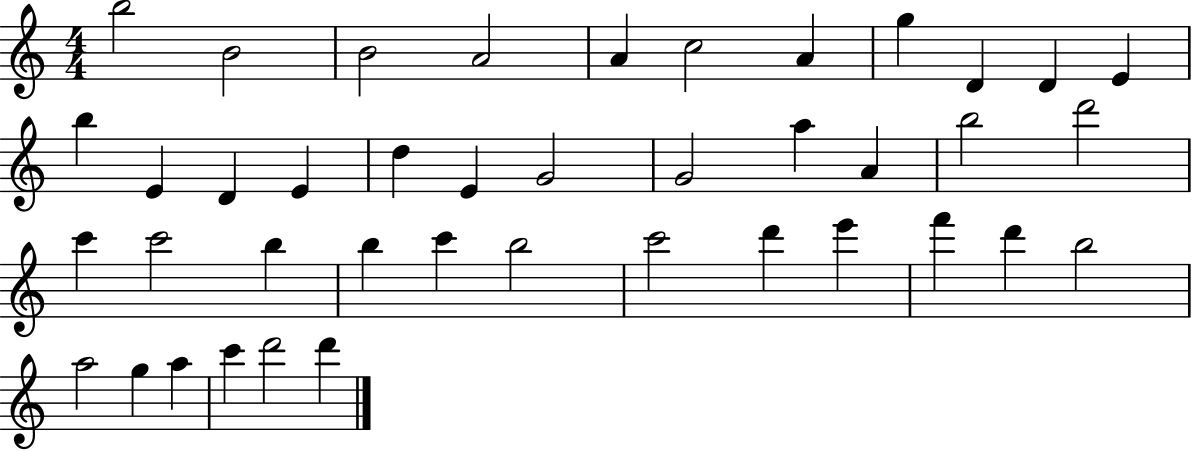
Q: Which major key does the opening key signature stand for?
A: C major